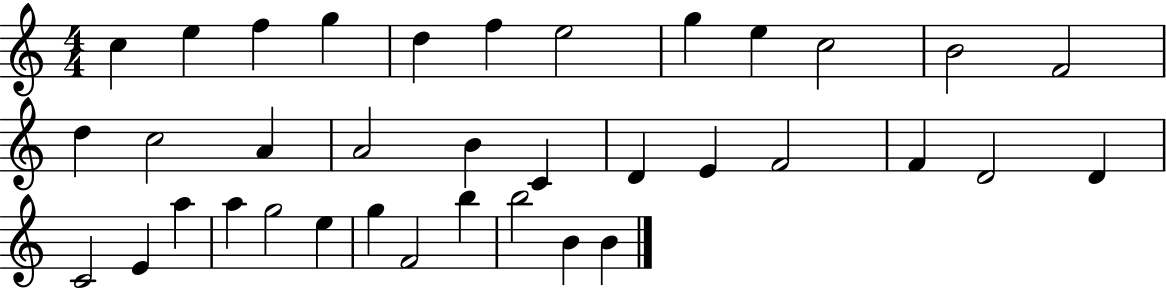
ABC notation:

X:1
T:
M:4/4
L:1/8
K:C
c2 e2 f2 g2 | d2 f2 e4 | g2 e2 c4 | B4 F4 |
d2 c4 A2 | A4 B2 C2 | D2 E2 F4 | F2 D4 D2 |
C4 E2 a2 | a2 g4 e2 | g2 F4 b2 | b4 B2 B2 |]